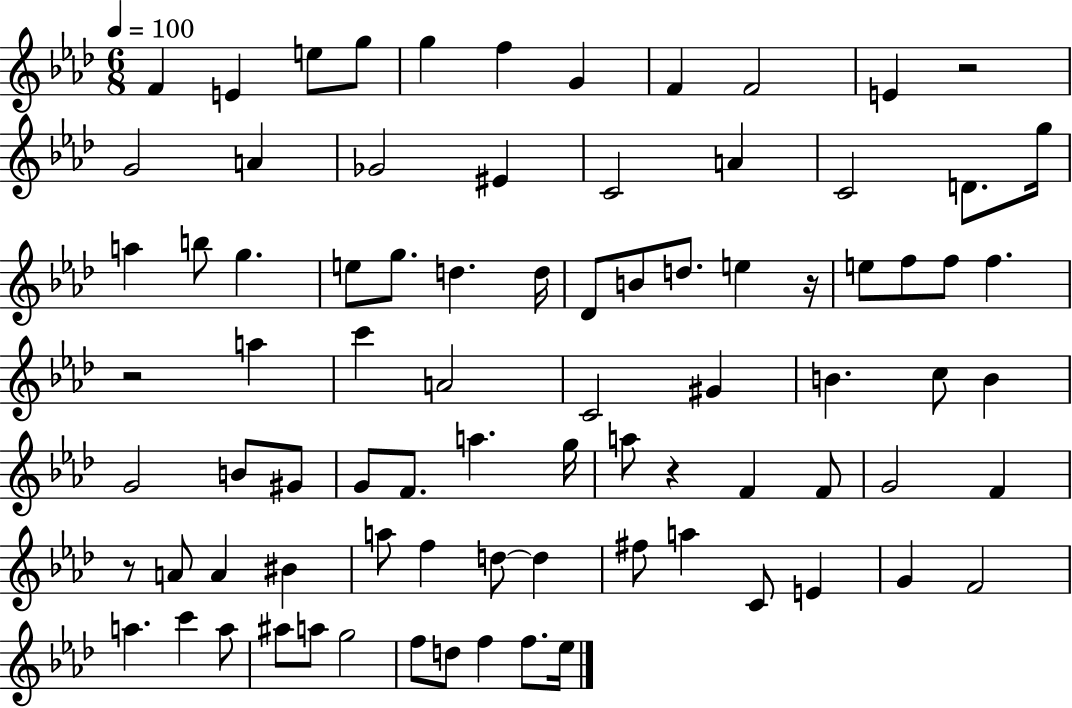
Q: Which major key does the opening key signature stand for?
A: Ab major